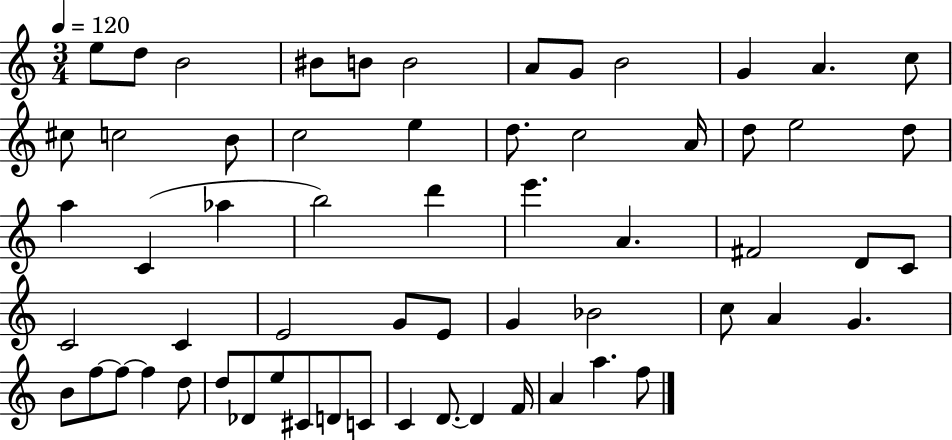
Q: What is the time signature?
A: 3/4